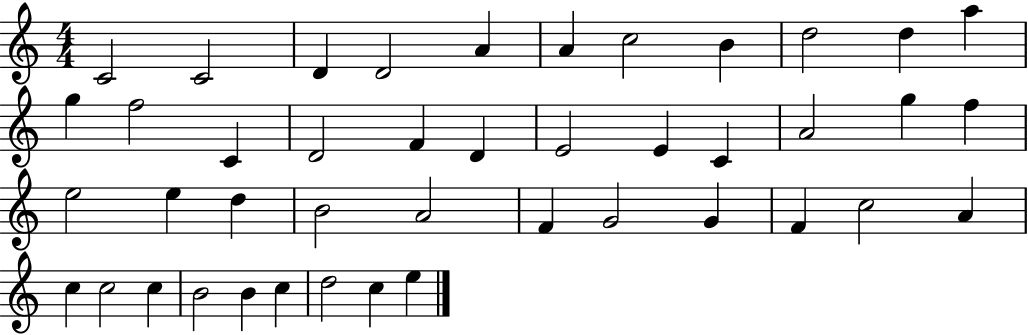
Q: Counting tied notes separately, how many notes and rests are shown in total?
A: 43